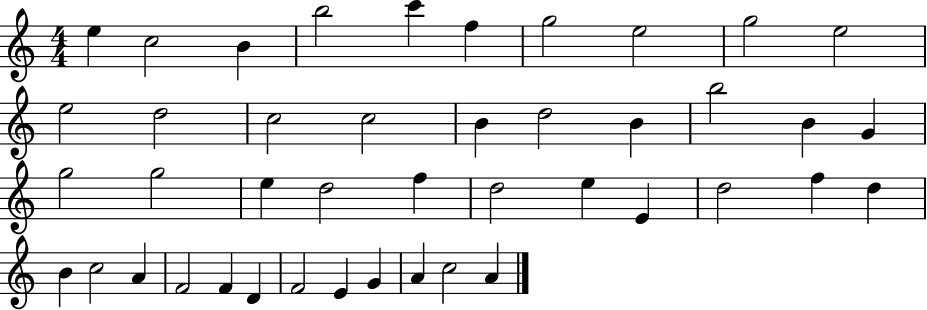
X:1
T:
M:4/4
L:1/8
K:C
e2 c4 B2 | b4 c'2 f2 | g4 e4 | g4 e4 |
e4 d4 | c4 c4 | B2 d4 B2 | b4 B2 G2 |
g4 g4 | e2 d4 f2 | d4 e2 E2 | d4 f2 d2 |
B2 c4 A2 | F4 F2 D2 | F4 E2 G2 | A2 c4 A2 |]